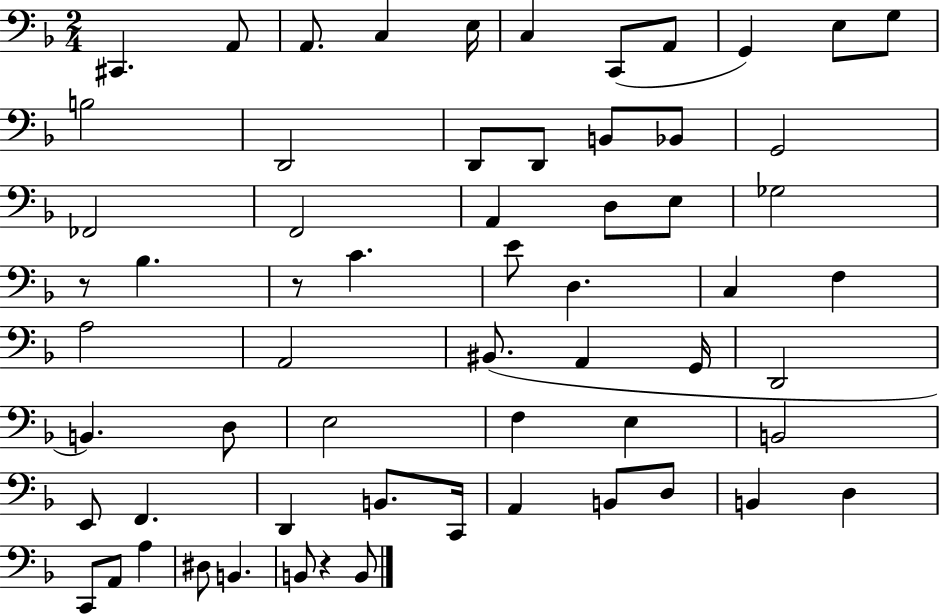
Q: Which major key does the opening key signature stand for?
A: F major